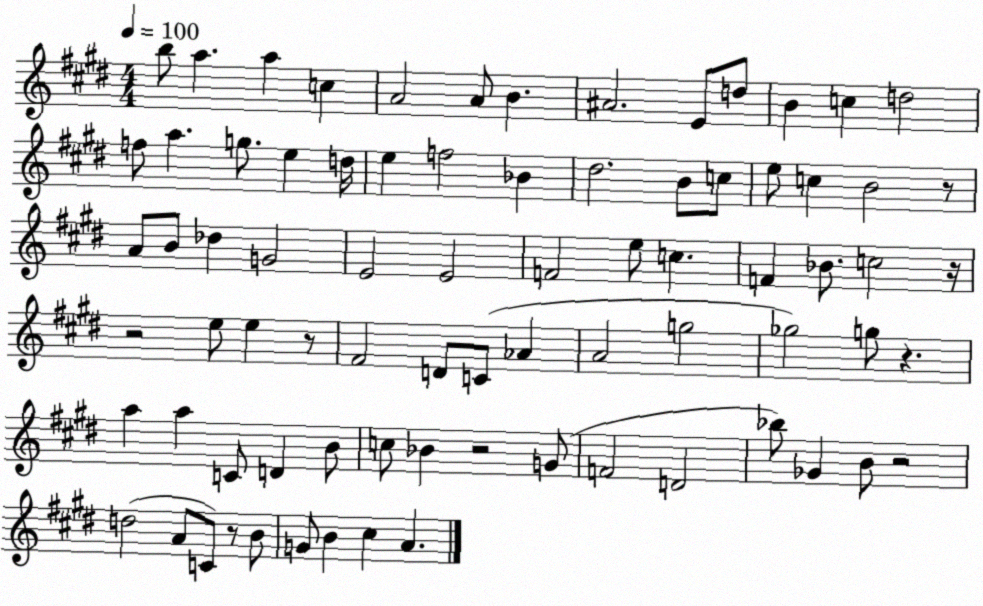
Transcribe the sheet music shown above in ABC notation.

X:1
T:
M:4/4
L:1/8
Q:1/4=100
K:E
b a3 a2 =c2 | A4 A B3 | ^A6 E =d | B2 =c2 =d4 |
=f a3 =g3/2 e2 =d/2 | e2 =f4 _B2 | d6 B =c | e =c2 B4 z |
A B _d2 =G4 | E4 E4 | =F4 e =c3 | =F2 _B3/2 =c4 z/2 |
z4 e e2 z | F4 =D (=C _A2 | A4 =g4 | _g4) =g z3 |
a2 a2 =C =D2 B | =c _B2 z4 (=G | =F4 =D4 | _b) _G2 =B z4 |
(=d4 A =C) z B | =G B2 c2 A3 |]